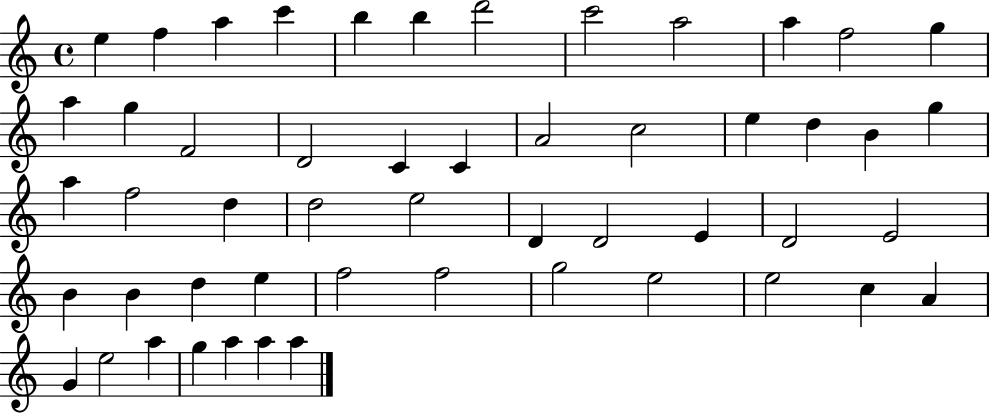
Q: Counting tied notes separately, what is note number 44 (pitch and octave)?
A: C5